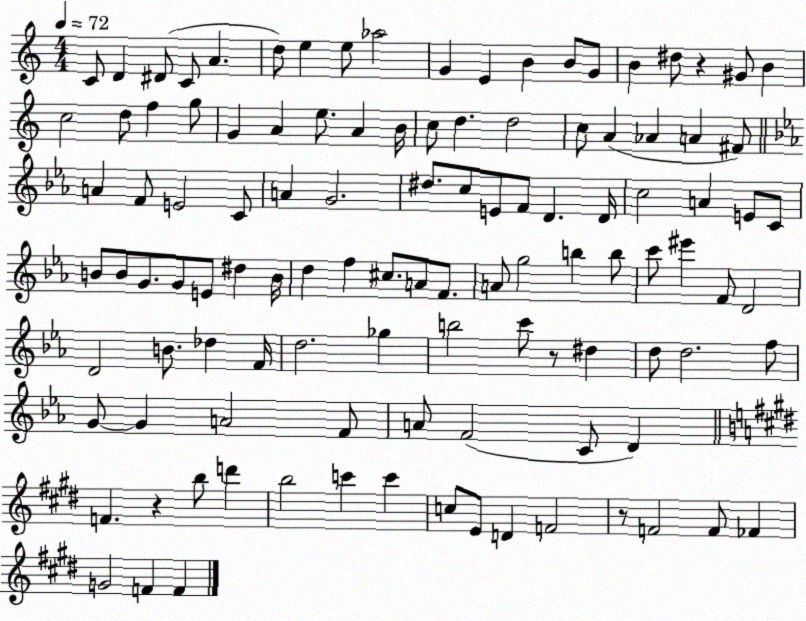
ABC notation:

X:1
T:
M:4/4
L:1/8
Q:1/4=72
K:C
C D2 (^D C A3 | d) e2 e _a4 | G2 E2 B2 B G | B2 ^d z2 ^G B2 |
c4 d f2 g | G2 A2 e3/2 A2 B/2 | c d3 d4 | c (A2 _A2 =A2 ^F) ||
K:Cm
=A2 F =E4 C | =A2 G6 | ^d3/2 c =E F =D3 =D/2 | c4 =A2 =E C |
=B =B G3/2 G =E ^d2 =B/2 | d2 f2 ^c3/2 =A F3/2 | =A g4 =b2 =b | c' ^e'2 F D4 |
D4 =B3/2 _d2 F/2 | d6 _g2 | =b4 c' z ^d2 | d d6 f |
G- G2 =A4 F | =A (F4 C D2) ||
K:E
=F3 z2 b =d'2 | b4 =c'2 =c'2 | =c E =D2 =F4 | z =F4 =F _F2 |
=G4 =F2 =F2 |]